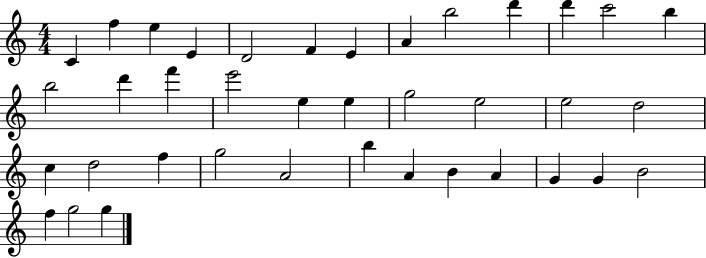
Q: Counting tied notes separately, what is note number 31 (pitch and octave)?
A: B4